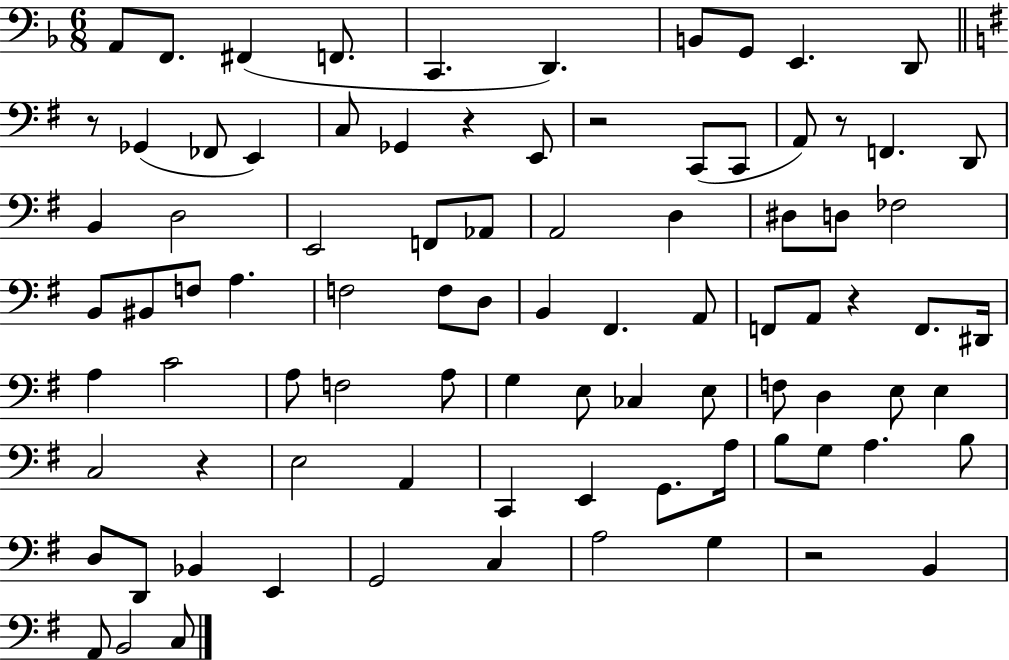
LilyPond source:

{
  \clef bass
  \numericTimeSignature
  \time 6/8
  \key f \major
  a,8 f,8. fis,4( f,8. | c,4. d,4.) | b,8 g,8 e,4. d,8 | \bar "||" \break \key e \minor r8 ges,4( fes,8 e,4) | c8 ges,4 r4 e,8 | r2 c,8( c,8 | a,8) r8 f,4. d,8 | \break b,4 d2 | e,2 f,8 aes,8 | a,2 d4 | dis8 d8 fes2 | \break b,8 bis,8 f8 a4. | f2 f8 d8 | b,4 fis,4. a,8 | f,8 a,8 r4 f,8. dis,16 | \break a4 c'2 | a8 f2 a8 | g4 e8 ces4 e8 | f8 d4 e8 e4 | \break c2 r4 | e2 a,4 | c,4 e,4 g,8. a16 | b8 g8 a4. b8 | \break d8 d,8 bes,4 e,4 | g,2 c4 | a2 g4 | r2 b,4 | \break a,8 b,2 c8 | \bar "|."
}